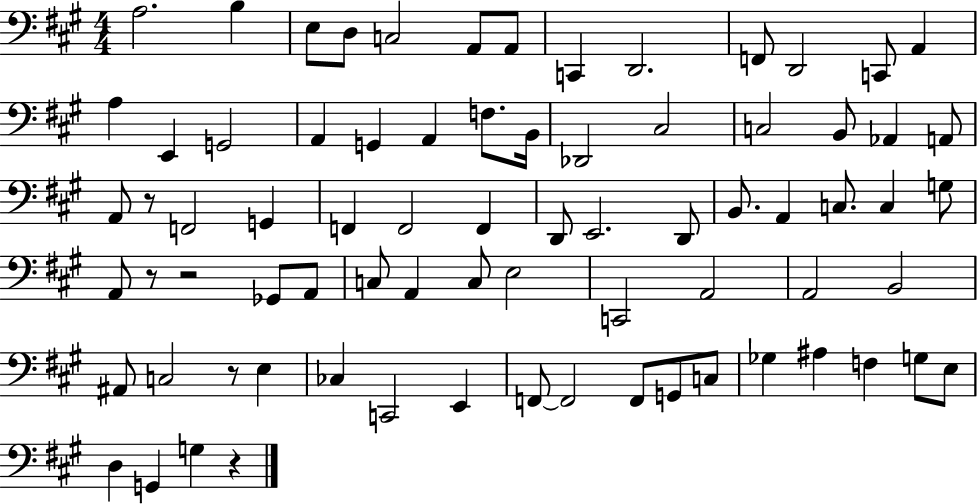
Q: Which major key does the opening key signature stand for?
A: A major